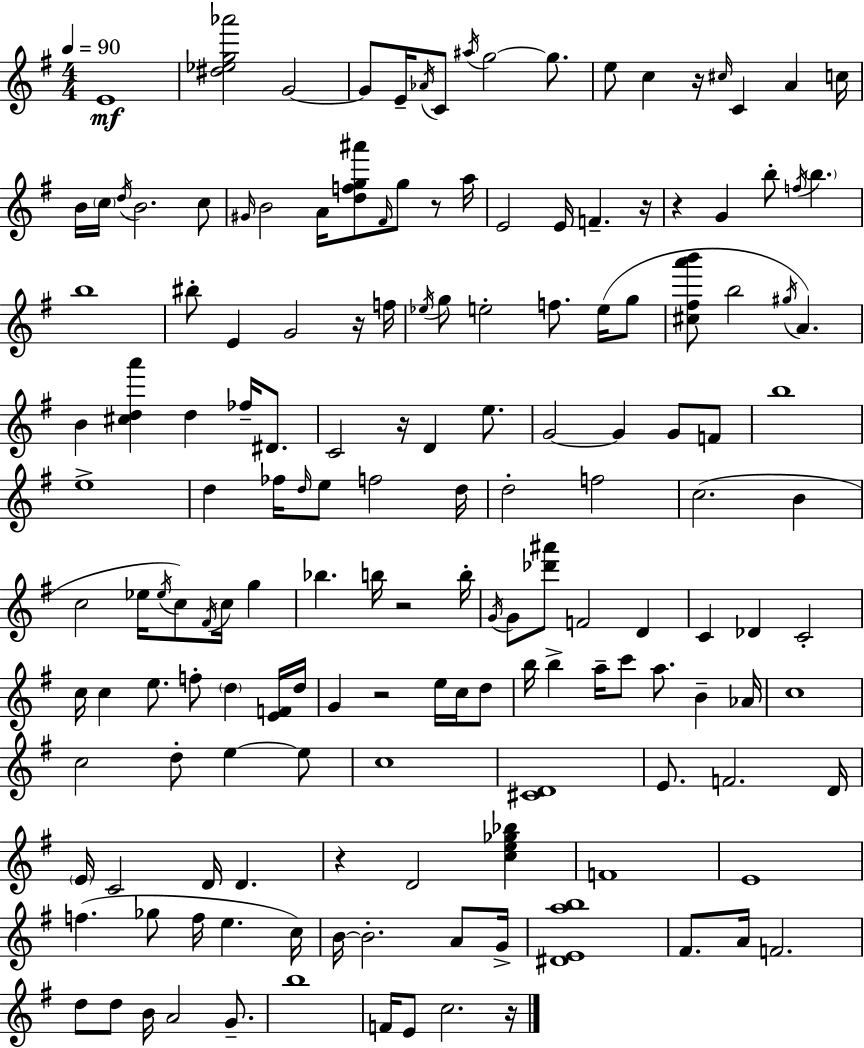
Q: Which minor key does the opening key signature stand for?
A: E minor